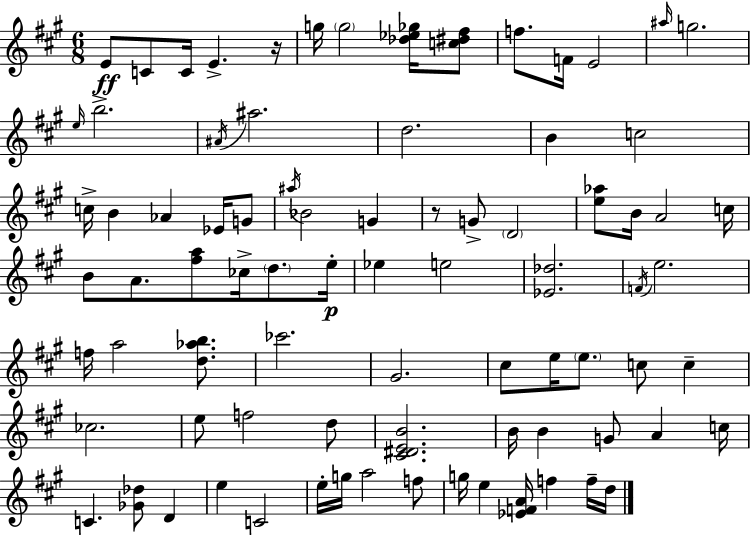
{
  \clef treble
  \numericTimeSignature
  \time 6/8
  \key a \major
  e'8\ff c'8 c'16 e'4.-> r16 | g''16 \parenthesize g''2 <des'' ees'' ges''>16 <c'' dis'' fis''>8 | f''8. f'16 e'2 | \grace { ais''16 } g''2. | \break \grace { e''16 } b''2.-> | \acciaccatura { ais'16 } ais''2. | d''2. | b'4 c''2 | \break c''16-> b'4 aes'4 ees'16 g'8 | \acciaccatura { ais''16 } bes'2 g'4 | r8 g'8-> \parenthesize d'2 | <e'' aes''>8 b'16 a'2 c''16 | \break b'8 a'8. <fis'' a''>8 ces''16-> \parenthesize d''8. e''16-.\p | ees''4 e''2 | <ees' des''>2. | \acciaccatura { f'16 } e''2. | \break f''16 a''2 <d'' aes'' b''>8. | ces'''2. | gis'2. | cis''8 e''16 \parenthesize e''8. c''8 c''4-- | \break ces''2. | e''8 f''2 d''8 | <cis' dis' e' b'>2. | b'16 b'4 g'8 a'4 c''16 | \break c'4. <ges' des''>8 d'4 | e''4 c'2 | e''16-. g''16 a''2 f''8 | g''16 e''4 <ees' f' a'>16 f''4 f''16-- d''16 | \break \bar "|."
}